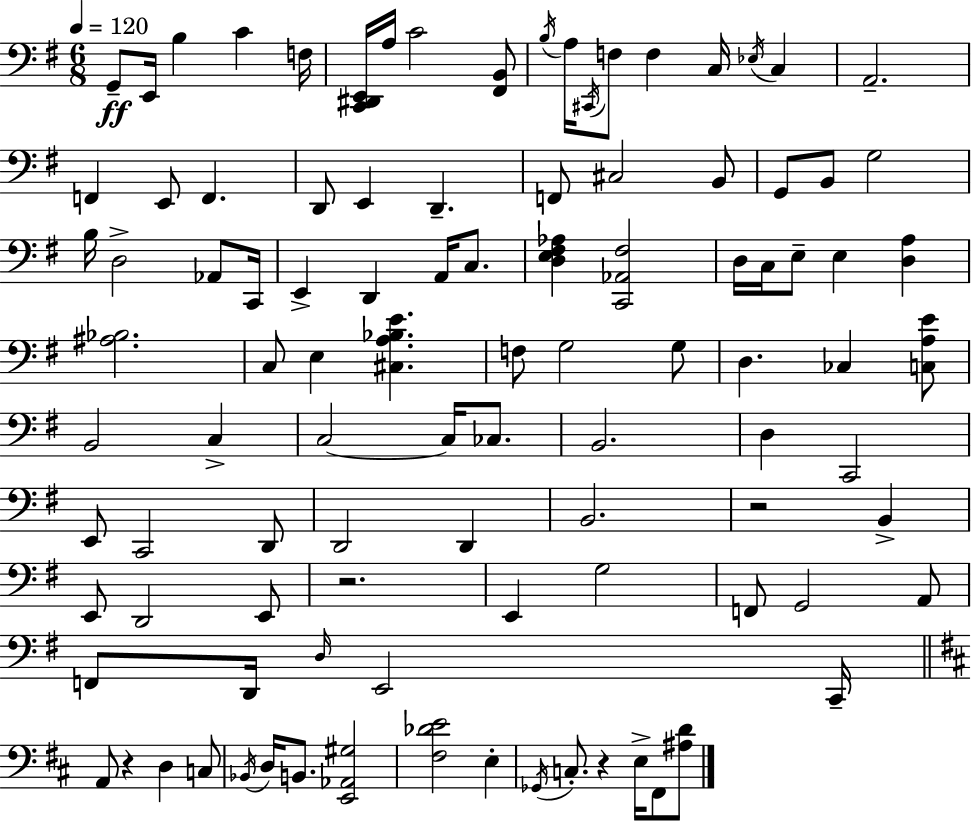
X:1
T:
M:6/8
L:1/8
Q:1/4=120
K:Em clef=bass
!ff!!tenuto!G,, E,,/2 B,2 C2 =F,/2 | [C,,^D,,E,,]/2 A,/2 C4 [F,,B,,] | {/B,/2} A,/2 {/^C,,/2} =F, =F,2 =C,/2 {/_E,/2} =C,2 | !tenuto!A,,6 |
=F,,2 E,, =F,,3 | D,, E,,2 !tenuto!D,,3 | =F,, ^C,4 B,, | G,, B,, G,4 |
B,/2 !accent!D,4 _A,, C,,/2 | !accent!E,,2 D,,2 A,,/2 C,3/2 | [D,E,F,_A,]2 [C,,_A,,F,]4 | D,/2 C,/2 !tenuto!E, E,2 [D,A,]2 |
[^A,_B,]6 | C, E,2 [^C,A,_B,E]3 | =F, G,4 G, | D,3 _C,2 [=C,A,E] |
B,,4 !accent!C,2 | C,4- C,/2 _C,3/2 | B,,6 | D,2 C,,4 |
E,, C,,4 D,, | D,,4 D,,2 | B,,6 | z4 !accent!B,,2 |
E,, D,,4 E,, | z6 | E,,2 G,4 | =F,, G,,4 A,, |
=F,, D,,/2 {D,/2} E,,4 !tenuto!C,,/2 ||
K:D clef=bass
A,, z2 D,2 =C, | {/_B,,/2} D,/2 =B,,3/2 [E,,_A,,^G,]4 | [F,_DE]4 .E,2 | {/_G,,/2} .=C,3/2 z2 !accent!E,/2 F,, [^A,D] |]